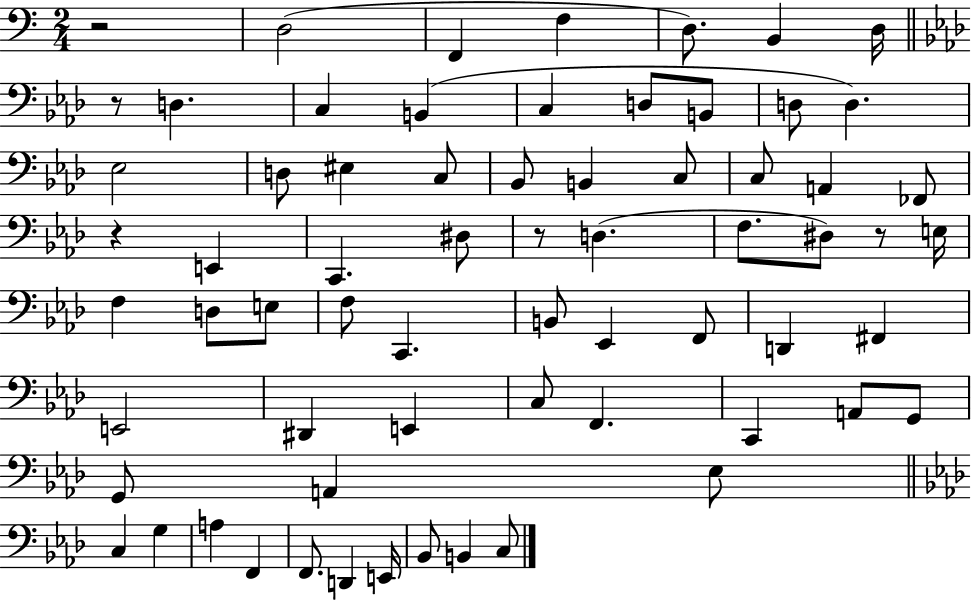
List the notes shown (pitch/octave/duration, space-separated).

R/h D3/h F2/q F3/q D3/e. B2/q D3/s R/e D3/q. C3/q B2/q C3/q D3/e B2/e D3/e D3/q. Eb3/h D3/e E#3/q C3/e Bb2/e B2/q C3/e C3/e A2/q Fb2/e R/q E2/q C2/q. D#3/e R/e D3/q. F3/e. D#3/e R/e E3/s F3/q D3/e E3/e F3/e C2/q. B2/e Eb2/q F2/e D2/q F#2/q E2/h D#2/q E2/q C3/e F2/q. C2/q A2/e G2/e G2/e A2/q Eb3/e C3/q G3/q A3/q F2/q F2/e. D2/q E2/s Bb2/e B2/q C3/e